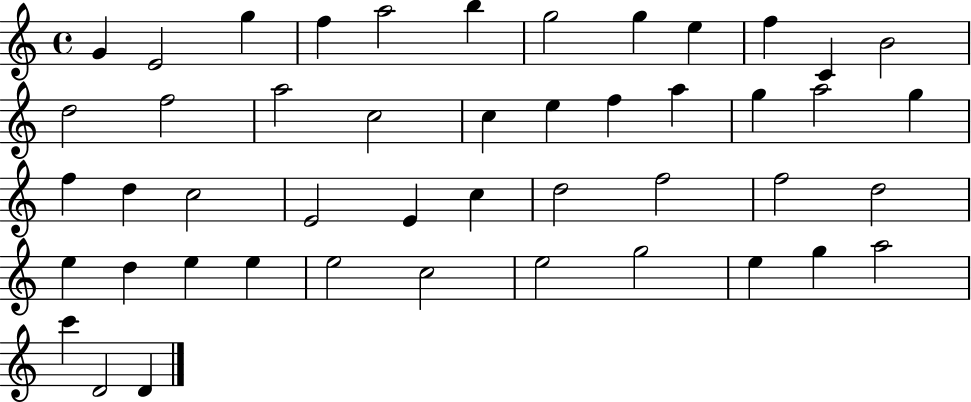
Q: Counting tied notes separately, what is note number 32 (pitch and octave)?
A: F5